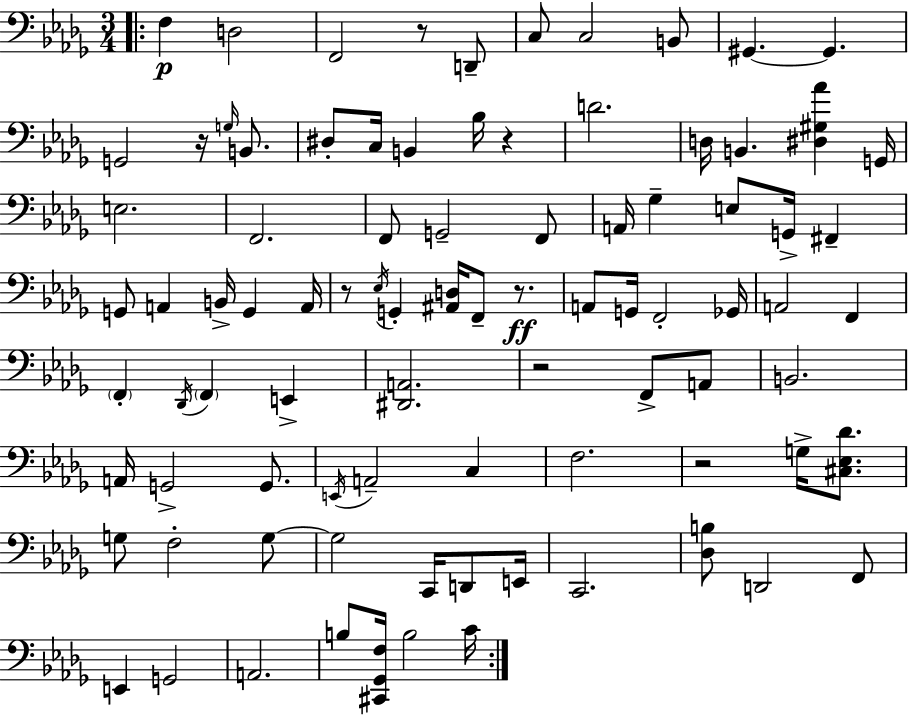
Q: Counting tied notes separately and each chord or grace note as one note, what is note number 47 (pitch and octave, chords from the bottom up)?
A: F2